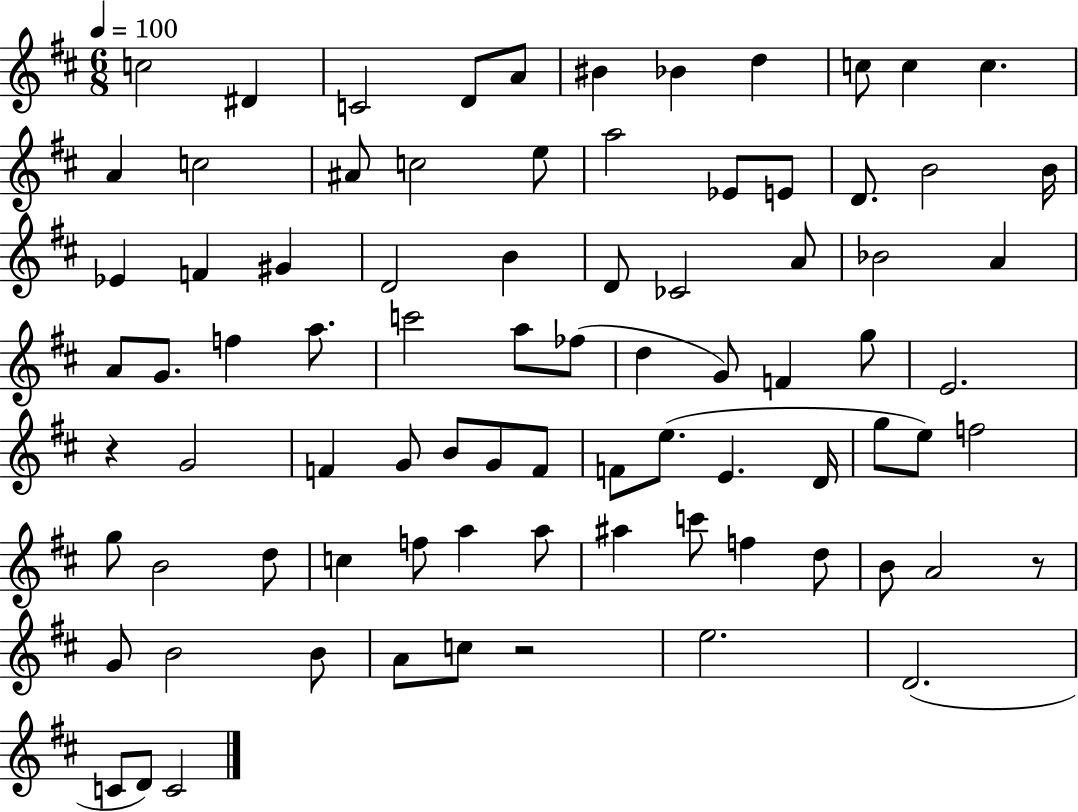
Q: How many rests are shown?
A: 3